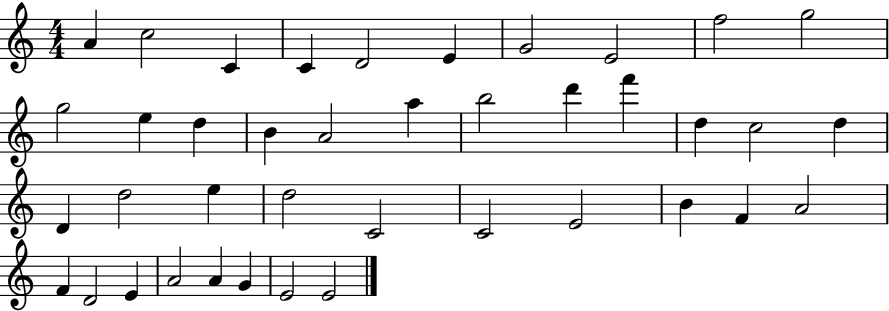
A4/q C5/h C4/q C4/q D4/h E4/q G4/h E4/h F5/h G5/h G5/h E5/q D5/q B4/q A4/h A5/q B5/h D6/q F6/q D5/q C5/h D5/q D4/q D5/h E5/q D5/h C4/h C4/h E4/h B4/q F4/q A4/h F4/q D4/h E4/q A4/h A4/q G4/q E4/h E4/h